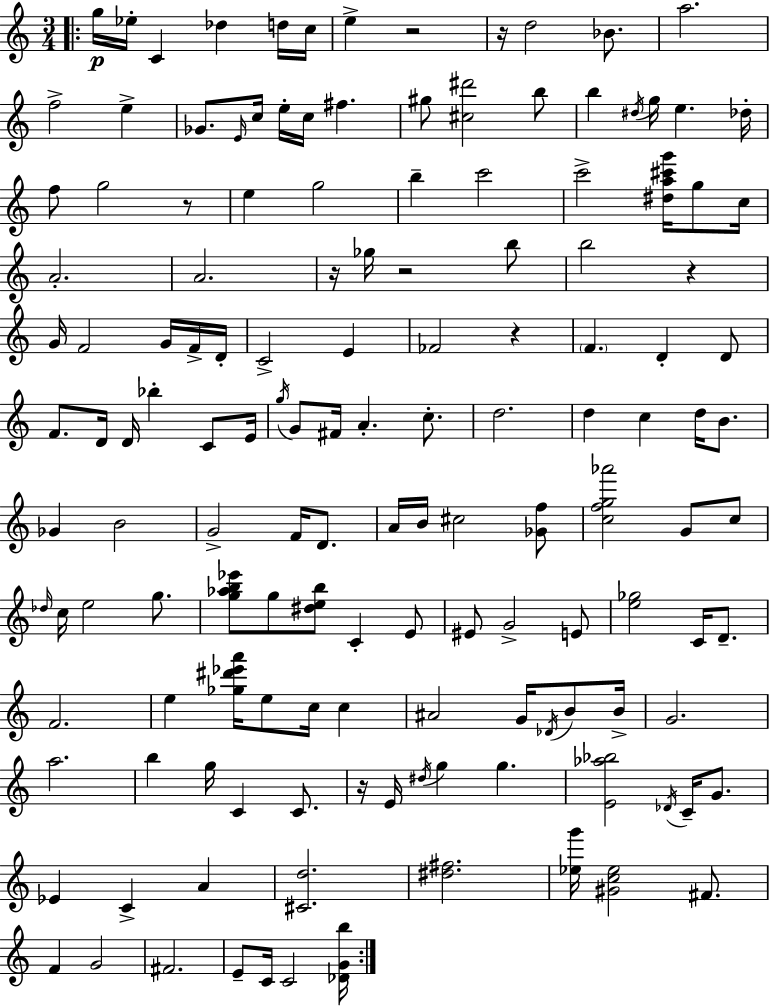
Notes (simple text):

G5/s Eb5/s C4/q Db5/q D5/s C5/s E5/q R/h R/s D5/h Bb4/e. A5/h. F5/h E5/q Gb4/e. {E4/s} C5/s E5/s C5/s F#5/q. G#5/e [C#5,D#6]/h B5/e B5/q {D#5/s} G5/s E5/q. Db5/s F5/e G5/h R/e E5/q G5/h B5/q C6/h C6/h [D#5,A5,C#6,G6]/s G5/e C5/s A4/h. A4/h. R/s Gb5/s R/h B5/e B5/h R/q G4/s F4/h G4/s F4/s D4/s C4/h E4/q Fb4/h R/q F4/q. D4/q D4/e F4/e. D4/s D4/s Bb5/q C4/e E4/s {G5/s} G4/e F#4/s A4/q. C5/e. D5/h. D5/q C5/q D5/s B4/e. Gb4/q B4/h G4/h F4/s D4/e. A4/s B4/s C#5/h [Gb4,F5]/e [C5,F5,G5,Ab6]/h G4/e C5/e {Db5/s} C5/s E5/h G5/e. [G5,Ab5,B5,Eb6]/e G5/e [D#5,E5,B5]/e C4/q E4/e E#4/e G4/h E4/e [E5,Gb5]/h C4/s D4/e. F4/h. E5/q [Gb5,D#6,Eb6,A6]/s E5/e C5/s C5/q A#4/h G4/s {Db4/s} B4/e B4/s G4/h. A5/h. B5/q G5/s C4/q C4/e. R/s E4/s {D#5/s} G5/q G5/q. [E4,Ab5,Bb5]/h {Db4/s} C4/s G4/e. Eb4/q C4/q A4/q [C#4,D5]/h. [D#5,F#5]/h. [Eb5,G6]/s [G#4,C5,Eb5]/h F#4/e. F4/q G4/h F#4/h. E4/e C4/s C4/h [Db4,G4,B5]/s